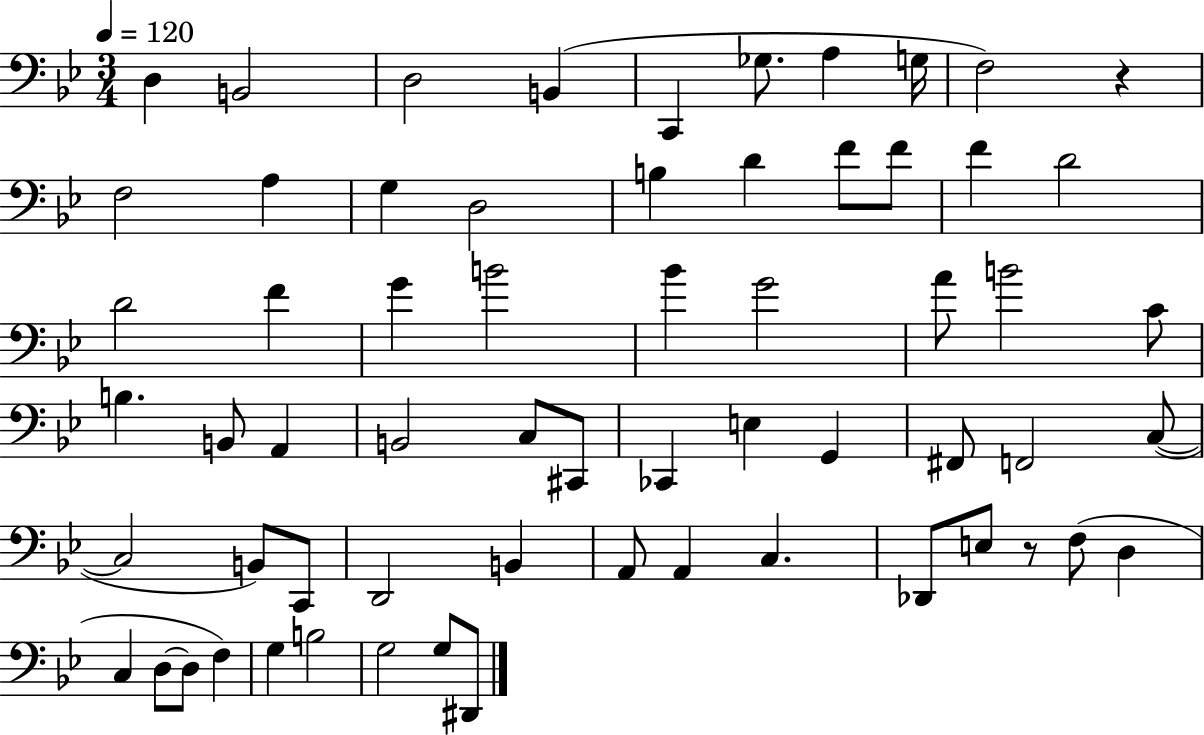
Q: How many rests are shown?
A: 2